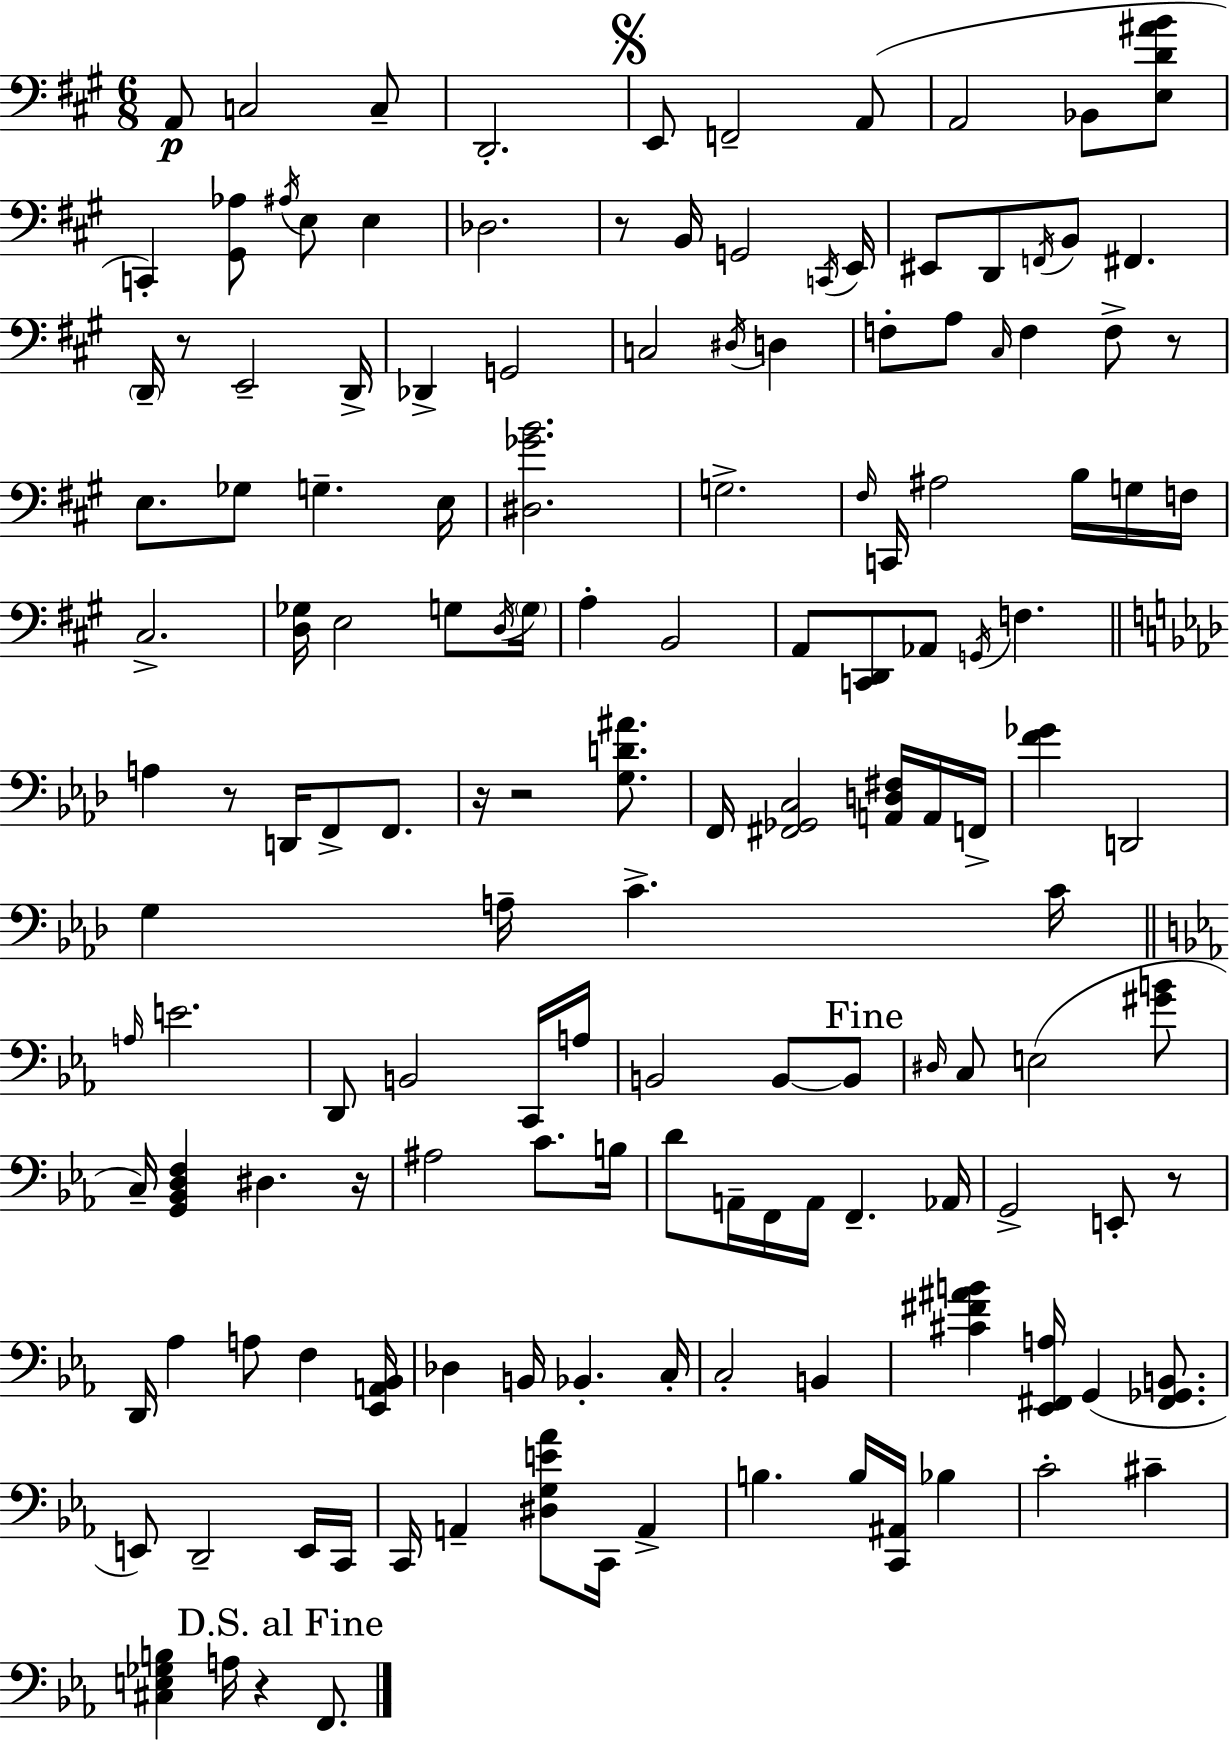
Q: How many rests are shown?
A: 9